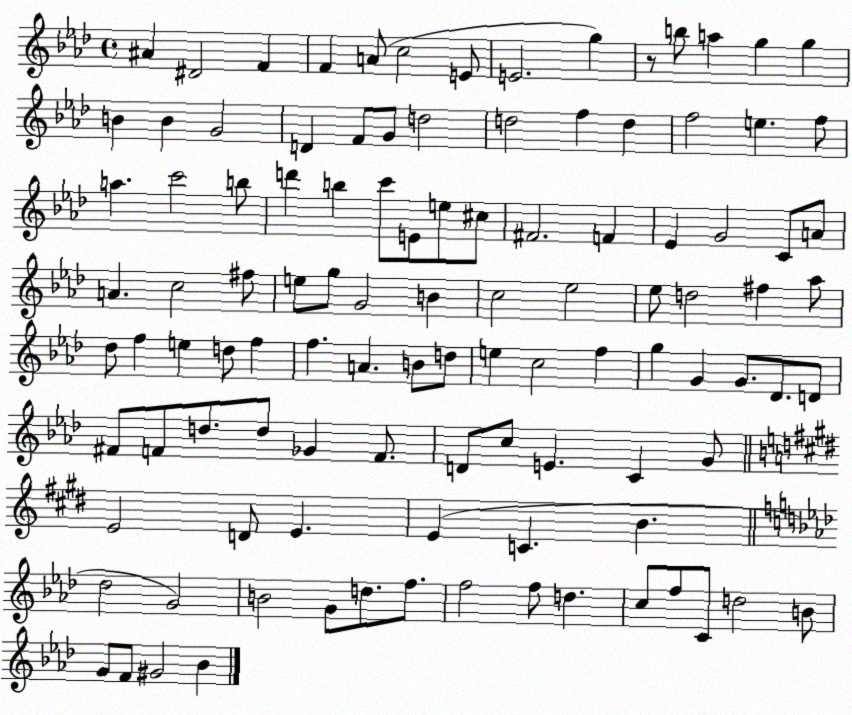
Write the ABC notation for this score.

X:1
T:
M:C
L:1/8
K:Ab
^A2 ^D4 F2 | F2 (=A c4 =E | =E6 g2) | z =b =a2 g2 g2 |
=B2 =B2 G4 | =D2 F G =d4 | =d4 f2 =d2 | f4 =e3 f |
=a3 c'4 =b | =d'2 =b2 c' =E =e ^c | ^F6 =F2 | E2 G4 C =A |
=A3 c4 ^f | =e g G4 =B2 | c4 e4 | e =d4 ^f2 a |
d f2 =e2 =d f2 | f3 =A3 =B =d | =e2 c4 f2 | g2 G2 G3/2 D3/2 =D |
^F =F =d3/2 =d _G2 =F3/2 | =D c =E3 C2 G ||
K:E
E4 =D E3 | (E2 =C3 B3 ||
K:Fm
d4 G4) | =B4 G =d3/2 f3/2 | f4 f =d3 | c f C =d4 =B |
G F ^G4 B2 |]